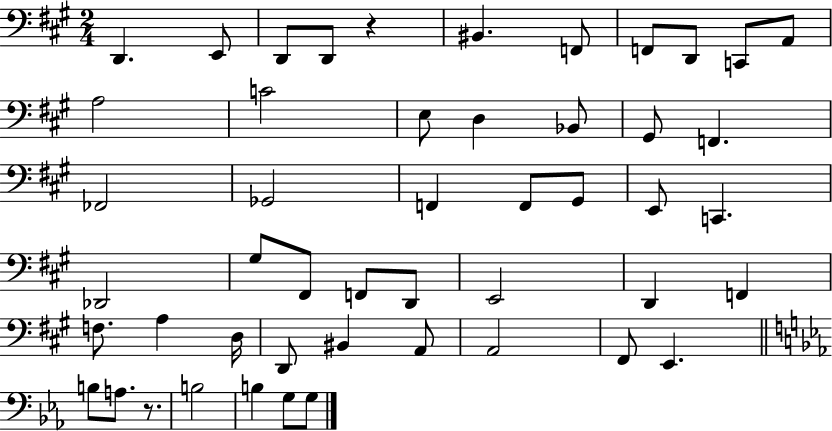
X:1
T:
M:2/4
L:1/8
K:A clef=bass
D,,3 E,, | D,, D,, z2 | ^B,,3 =F,, | =F,, D,, =C,, A,, |
A,4 | =C4 | E, D,2 _B,, | G,, =F,,3 |
_F,,4 | _G,,4 | =F,,2 =F,, G,, | E,, =C,,3 |
_D,,4 | G, F,, =F,, D,, | E,,4 | D,,2 =F,,2 |
=F,3/2 A,2 D,/2 | D,, ^B,,2 A,, | A,,4 | F,, E,,3 ||
K:Eb clef=bass
=B, =A,3/2 z3/2 | =B,4 | =B,2 G, G, |]